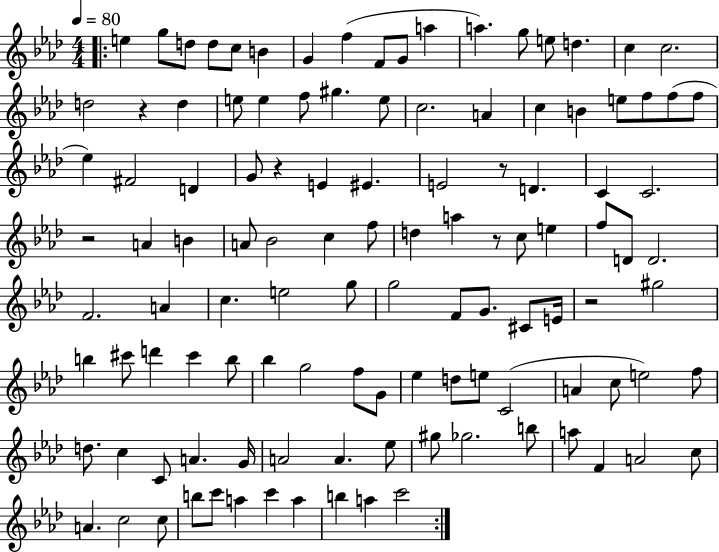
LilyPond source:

{
  \clef treble
  \numericTimeSignature
  \time 4/4
  \key aes \major
  \tempo 4 = 80
  \repeat volta 2 { \bar ".|:" e''4 g''8 d''8 d''8 c''8 b'4 | g'4 f''4( f'8 g'8 a''4 | a''4.) g''8 e''8 d''4. | c''4 c''2. | \break d''2 r4 d''4 | e''8 e''4 f''8 gis''4. e''8 | c''2. a'4 | c''4 b'4 e''8 f''8 f''8( f''8 | \break ees''4) fis'2 d'4 | g'8 r4 e'4 eis'4. | e'2 r8 d'4. | c'4 c'2. | \break r2 a'4 b'4 | a'8 bes'2 c''4 f''8 | d''4 a''4 r8 c''8 e''4 | f''8 d'8 d'2. | \break f'2. a'4 | c''4. e''2 g''8 | g''2 f'8 g'8. cis'8 e'16 | r2 gis''2 | \break b''4 cis'''8 d'''4 cis'''4 b''8 | bes''4 g''2 f''8 g'8 | ees''4 d''8 e''8 c'2( | a'4 c''8 e''2) f''8 | \break d''8. c''4 c'8 a'4. g'16 | a'2 a'4. ees''8 | gis''8 ges''2. b''8 | a''8 f'4 a'2 c''8 | \break a'4. c''2 c''8 | b''8 c'''8 a''4 c'''4 a''4 | b''4 a''4 c'''2 | }
}